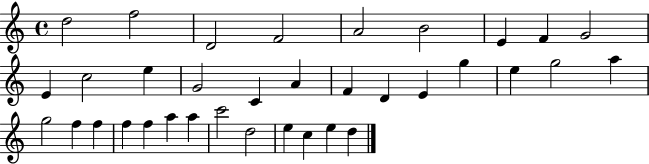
{
  \clef treble
  \time 4/4
  \defaultTimeSignature
  \key c \major
  d''2 f''2 | d'2 f'2 | a'2 b'2 | e'4 f'4 g'2 | \break e'4 c''2 e''4 | g'2 c'4 a'4 | f'4 d'4 e'4 g''4 | e''4 g''2 a''4 | \break g''2 f''4 f''4 | f''4 f''4 a''4 a''4 | c'''2 d''2 | e''4 c''4 e''4 d''4 | \break \bar "|."
}